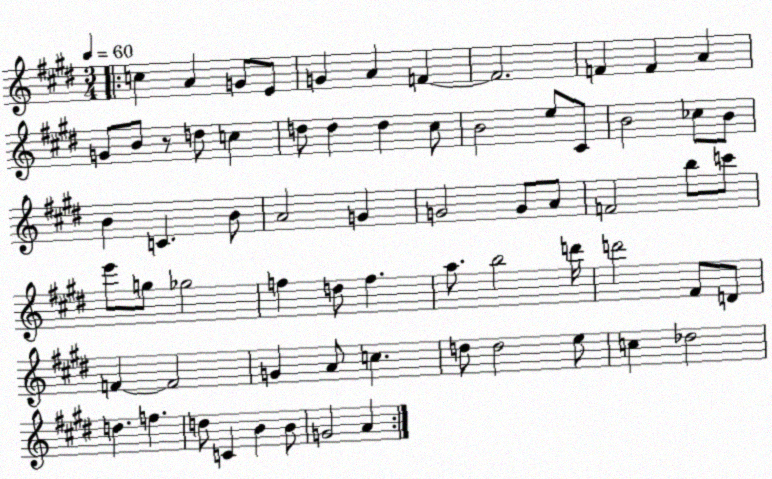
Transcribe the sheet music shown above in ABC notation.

X:1
T:
M:3/4
L:1/8
Q:1/4=60
K:E
|: =c2 A2 =G E | =G2 A2 =F2- | =F6 | =F2 =F2 A2 |
=G B z =d =c2 | =d =d2 =d2 c | B4 e C | B4 _c B |
B2 =C3 B | A4 =G2 | =G4 =G A | =F4 b =c' |
e' =g _g4 | =f2 =d =f3 | a3/2 b4 =d'/2 | =d'4 F =D |
=F2- =F4 | =G2 A =c3 | =d =d4 e | =c2 _d4 |
=d3 =f3 | =d =C2 B2 B | =G4 A2 :|